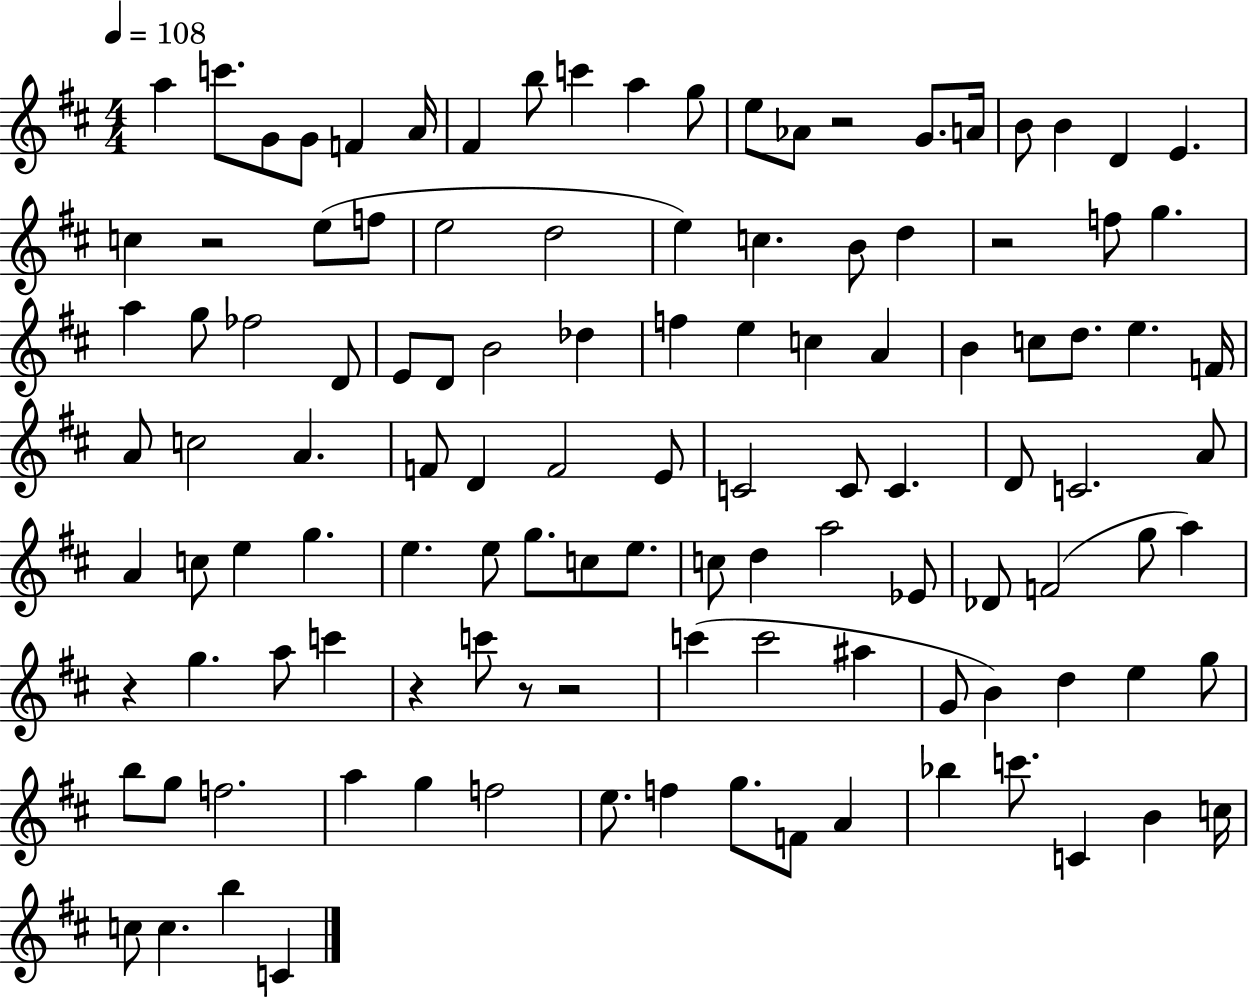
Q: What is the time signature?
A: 4/4